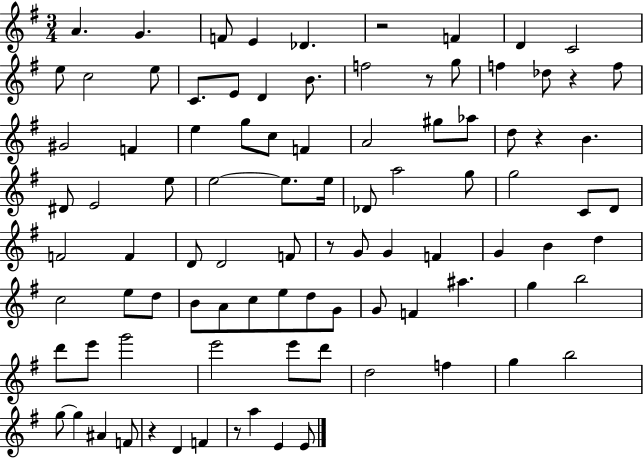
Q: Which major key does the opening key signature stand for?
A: G major